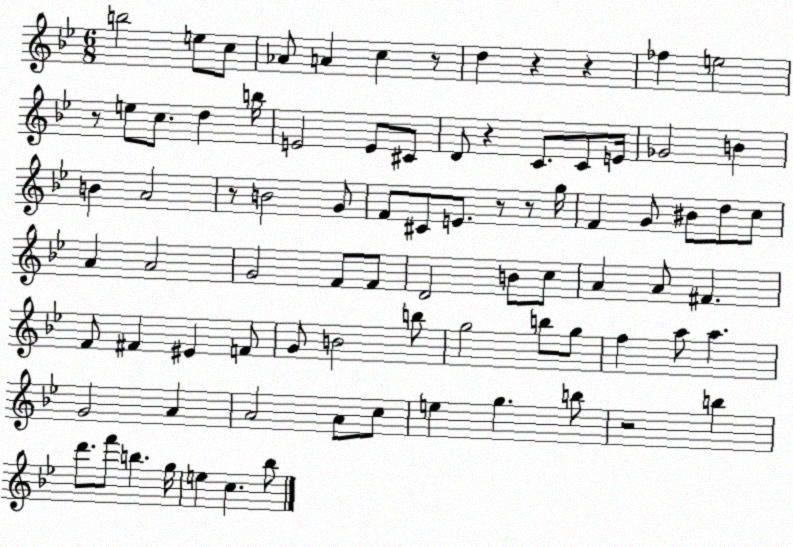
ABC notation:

X:1
T:
M:6/8
L:1/8
K:Bb
=b4 =e c | _A =A2 c2 z | d2 z2 z2 | _f2 =e4 |
z =e c3/2 d2 =b/2 | =E4 =E ^C | D z2 C3/2 C =E/2 | _G4 =B2 |
=B2 A4 | z =B4 G | F ^C =E3/2 z z g/2 | F2 G ^B d c |
A2 A4 | G4 F F | D4 =B c | A2 A ^F3 |
F ^F2 ^E2 =F | G =B4 =b | g4 =b g | f2 a a3 |
G4 A2 | A4 A c | =e2 g3 =b | z4 =b2 |
d'3/2 f' =b3 g/2 | =e2 c3 b |]